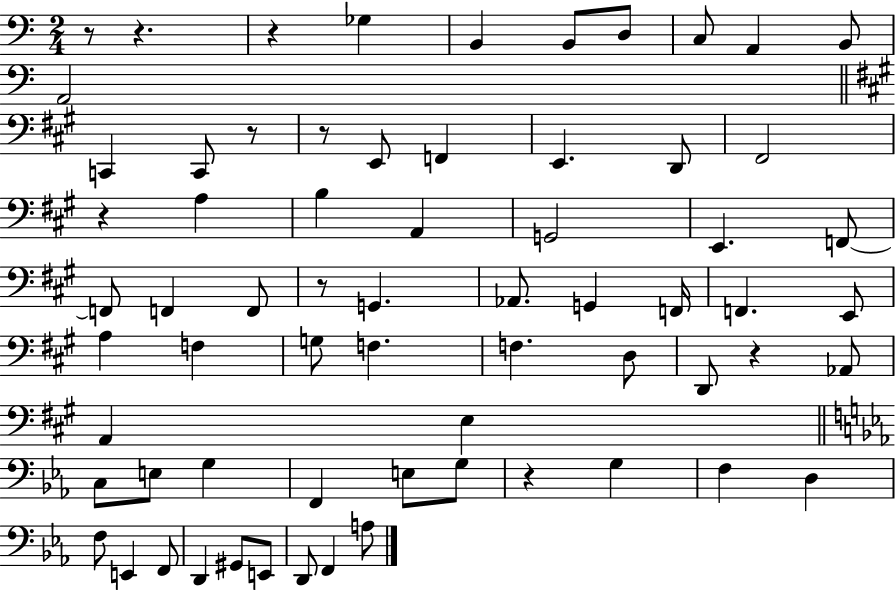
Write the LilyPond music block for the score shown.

{
  \clef bass
  \numericTimeSignature
  \time 2/4
  \key c \major
  r8 r4. | r4 ges4 | b,4 b,8 d8 | c8 a,4 b,8 | \break a,2 | \bar "||" \break \key a \major c,4 c,8 r8 | r8 e,8 f,4 | e,4. d,8 | fis,2 | \break r4 a4 | b4 a,4 | g,2 | e,4. f,8~ | \break f,8 f,4 f,8 | r8 g,4. | aes,8. g,4 f,16 | f,4. e,8 | \break a4 f4 | g8 f4. | f4. d8 | d,8 r4 aes,8 | \break a,4 e4 | \bar "||" \break \key c \minor c8 e8 g4 | f,4 e8 g8 | r4 g4 | f4 d4 | \break f8 e,4 f,8 | d,4 gis,8 e,8 | d,8 f,4 a8 | \bar "|."
}